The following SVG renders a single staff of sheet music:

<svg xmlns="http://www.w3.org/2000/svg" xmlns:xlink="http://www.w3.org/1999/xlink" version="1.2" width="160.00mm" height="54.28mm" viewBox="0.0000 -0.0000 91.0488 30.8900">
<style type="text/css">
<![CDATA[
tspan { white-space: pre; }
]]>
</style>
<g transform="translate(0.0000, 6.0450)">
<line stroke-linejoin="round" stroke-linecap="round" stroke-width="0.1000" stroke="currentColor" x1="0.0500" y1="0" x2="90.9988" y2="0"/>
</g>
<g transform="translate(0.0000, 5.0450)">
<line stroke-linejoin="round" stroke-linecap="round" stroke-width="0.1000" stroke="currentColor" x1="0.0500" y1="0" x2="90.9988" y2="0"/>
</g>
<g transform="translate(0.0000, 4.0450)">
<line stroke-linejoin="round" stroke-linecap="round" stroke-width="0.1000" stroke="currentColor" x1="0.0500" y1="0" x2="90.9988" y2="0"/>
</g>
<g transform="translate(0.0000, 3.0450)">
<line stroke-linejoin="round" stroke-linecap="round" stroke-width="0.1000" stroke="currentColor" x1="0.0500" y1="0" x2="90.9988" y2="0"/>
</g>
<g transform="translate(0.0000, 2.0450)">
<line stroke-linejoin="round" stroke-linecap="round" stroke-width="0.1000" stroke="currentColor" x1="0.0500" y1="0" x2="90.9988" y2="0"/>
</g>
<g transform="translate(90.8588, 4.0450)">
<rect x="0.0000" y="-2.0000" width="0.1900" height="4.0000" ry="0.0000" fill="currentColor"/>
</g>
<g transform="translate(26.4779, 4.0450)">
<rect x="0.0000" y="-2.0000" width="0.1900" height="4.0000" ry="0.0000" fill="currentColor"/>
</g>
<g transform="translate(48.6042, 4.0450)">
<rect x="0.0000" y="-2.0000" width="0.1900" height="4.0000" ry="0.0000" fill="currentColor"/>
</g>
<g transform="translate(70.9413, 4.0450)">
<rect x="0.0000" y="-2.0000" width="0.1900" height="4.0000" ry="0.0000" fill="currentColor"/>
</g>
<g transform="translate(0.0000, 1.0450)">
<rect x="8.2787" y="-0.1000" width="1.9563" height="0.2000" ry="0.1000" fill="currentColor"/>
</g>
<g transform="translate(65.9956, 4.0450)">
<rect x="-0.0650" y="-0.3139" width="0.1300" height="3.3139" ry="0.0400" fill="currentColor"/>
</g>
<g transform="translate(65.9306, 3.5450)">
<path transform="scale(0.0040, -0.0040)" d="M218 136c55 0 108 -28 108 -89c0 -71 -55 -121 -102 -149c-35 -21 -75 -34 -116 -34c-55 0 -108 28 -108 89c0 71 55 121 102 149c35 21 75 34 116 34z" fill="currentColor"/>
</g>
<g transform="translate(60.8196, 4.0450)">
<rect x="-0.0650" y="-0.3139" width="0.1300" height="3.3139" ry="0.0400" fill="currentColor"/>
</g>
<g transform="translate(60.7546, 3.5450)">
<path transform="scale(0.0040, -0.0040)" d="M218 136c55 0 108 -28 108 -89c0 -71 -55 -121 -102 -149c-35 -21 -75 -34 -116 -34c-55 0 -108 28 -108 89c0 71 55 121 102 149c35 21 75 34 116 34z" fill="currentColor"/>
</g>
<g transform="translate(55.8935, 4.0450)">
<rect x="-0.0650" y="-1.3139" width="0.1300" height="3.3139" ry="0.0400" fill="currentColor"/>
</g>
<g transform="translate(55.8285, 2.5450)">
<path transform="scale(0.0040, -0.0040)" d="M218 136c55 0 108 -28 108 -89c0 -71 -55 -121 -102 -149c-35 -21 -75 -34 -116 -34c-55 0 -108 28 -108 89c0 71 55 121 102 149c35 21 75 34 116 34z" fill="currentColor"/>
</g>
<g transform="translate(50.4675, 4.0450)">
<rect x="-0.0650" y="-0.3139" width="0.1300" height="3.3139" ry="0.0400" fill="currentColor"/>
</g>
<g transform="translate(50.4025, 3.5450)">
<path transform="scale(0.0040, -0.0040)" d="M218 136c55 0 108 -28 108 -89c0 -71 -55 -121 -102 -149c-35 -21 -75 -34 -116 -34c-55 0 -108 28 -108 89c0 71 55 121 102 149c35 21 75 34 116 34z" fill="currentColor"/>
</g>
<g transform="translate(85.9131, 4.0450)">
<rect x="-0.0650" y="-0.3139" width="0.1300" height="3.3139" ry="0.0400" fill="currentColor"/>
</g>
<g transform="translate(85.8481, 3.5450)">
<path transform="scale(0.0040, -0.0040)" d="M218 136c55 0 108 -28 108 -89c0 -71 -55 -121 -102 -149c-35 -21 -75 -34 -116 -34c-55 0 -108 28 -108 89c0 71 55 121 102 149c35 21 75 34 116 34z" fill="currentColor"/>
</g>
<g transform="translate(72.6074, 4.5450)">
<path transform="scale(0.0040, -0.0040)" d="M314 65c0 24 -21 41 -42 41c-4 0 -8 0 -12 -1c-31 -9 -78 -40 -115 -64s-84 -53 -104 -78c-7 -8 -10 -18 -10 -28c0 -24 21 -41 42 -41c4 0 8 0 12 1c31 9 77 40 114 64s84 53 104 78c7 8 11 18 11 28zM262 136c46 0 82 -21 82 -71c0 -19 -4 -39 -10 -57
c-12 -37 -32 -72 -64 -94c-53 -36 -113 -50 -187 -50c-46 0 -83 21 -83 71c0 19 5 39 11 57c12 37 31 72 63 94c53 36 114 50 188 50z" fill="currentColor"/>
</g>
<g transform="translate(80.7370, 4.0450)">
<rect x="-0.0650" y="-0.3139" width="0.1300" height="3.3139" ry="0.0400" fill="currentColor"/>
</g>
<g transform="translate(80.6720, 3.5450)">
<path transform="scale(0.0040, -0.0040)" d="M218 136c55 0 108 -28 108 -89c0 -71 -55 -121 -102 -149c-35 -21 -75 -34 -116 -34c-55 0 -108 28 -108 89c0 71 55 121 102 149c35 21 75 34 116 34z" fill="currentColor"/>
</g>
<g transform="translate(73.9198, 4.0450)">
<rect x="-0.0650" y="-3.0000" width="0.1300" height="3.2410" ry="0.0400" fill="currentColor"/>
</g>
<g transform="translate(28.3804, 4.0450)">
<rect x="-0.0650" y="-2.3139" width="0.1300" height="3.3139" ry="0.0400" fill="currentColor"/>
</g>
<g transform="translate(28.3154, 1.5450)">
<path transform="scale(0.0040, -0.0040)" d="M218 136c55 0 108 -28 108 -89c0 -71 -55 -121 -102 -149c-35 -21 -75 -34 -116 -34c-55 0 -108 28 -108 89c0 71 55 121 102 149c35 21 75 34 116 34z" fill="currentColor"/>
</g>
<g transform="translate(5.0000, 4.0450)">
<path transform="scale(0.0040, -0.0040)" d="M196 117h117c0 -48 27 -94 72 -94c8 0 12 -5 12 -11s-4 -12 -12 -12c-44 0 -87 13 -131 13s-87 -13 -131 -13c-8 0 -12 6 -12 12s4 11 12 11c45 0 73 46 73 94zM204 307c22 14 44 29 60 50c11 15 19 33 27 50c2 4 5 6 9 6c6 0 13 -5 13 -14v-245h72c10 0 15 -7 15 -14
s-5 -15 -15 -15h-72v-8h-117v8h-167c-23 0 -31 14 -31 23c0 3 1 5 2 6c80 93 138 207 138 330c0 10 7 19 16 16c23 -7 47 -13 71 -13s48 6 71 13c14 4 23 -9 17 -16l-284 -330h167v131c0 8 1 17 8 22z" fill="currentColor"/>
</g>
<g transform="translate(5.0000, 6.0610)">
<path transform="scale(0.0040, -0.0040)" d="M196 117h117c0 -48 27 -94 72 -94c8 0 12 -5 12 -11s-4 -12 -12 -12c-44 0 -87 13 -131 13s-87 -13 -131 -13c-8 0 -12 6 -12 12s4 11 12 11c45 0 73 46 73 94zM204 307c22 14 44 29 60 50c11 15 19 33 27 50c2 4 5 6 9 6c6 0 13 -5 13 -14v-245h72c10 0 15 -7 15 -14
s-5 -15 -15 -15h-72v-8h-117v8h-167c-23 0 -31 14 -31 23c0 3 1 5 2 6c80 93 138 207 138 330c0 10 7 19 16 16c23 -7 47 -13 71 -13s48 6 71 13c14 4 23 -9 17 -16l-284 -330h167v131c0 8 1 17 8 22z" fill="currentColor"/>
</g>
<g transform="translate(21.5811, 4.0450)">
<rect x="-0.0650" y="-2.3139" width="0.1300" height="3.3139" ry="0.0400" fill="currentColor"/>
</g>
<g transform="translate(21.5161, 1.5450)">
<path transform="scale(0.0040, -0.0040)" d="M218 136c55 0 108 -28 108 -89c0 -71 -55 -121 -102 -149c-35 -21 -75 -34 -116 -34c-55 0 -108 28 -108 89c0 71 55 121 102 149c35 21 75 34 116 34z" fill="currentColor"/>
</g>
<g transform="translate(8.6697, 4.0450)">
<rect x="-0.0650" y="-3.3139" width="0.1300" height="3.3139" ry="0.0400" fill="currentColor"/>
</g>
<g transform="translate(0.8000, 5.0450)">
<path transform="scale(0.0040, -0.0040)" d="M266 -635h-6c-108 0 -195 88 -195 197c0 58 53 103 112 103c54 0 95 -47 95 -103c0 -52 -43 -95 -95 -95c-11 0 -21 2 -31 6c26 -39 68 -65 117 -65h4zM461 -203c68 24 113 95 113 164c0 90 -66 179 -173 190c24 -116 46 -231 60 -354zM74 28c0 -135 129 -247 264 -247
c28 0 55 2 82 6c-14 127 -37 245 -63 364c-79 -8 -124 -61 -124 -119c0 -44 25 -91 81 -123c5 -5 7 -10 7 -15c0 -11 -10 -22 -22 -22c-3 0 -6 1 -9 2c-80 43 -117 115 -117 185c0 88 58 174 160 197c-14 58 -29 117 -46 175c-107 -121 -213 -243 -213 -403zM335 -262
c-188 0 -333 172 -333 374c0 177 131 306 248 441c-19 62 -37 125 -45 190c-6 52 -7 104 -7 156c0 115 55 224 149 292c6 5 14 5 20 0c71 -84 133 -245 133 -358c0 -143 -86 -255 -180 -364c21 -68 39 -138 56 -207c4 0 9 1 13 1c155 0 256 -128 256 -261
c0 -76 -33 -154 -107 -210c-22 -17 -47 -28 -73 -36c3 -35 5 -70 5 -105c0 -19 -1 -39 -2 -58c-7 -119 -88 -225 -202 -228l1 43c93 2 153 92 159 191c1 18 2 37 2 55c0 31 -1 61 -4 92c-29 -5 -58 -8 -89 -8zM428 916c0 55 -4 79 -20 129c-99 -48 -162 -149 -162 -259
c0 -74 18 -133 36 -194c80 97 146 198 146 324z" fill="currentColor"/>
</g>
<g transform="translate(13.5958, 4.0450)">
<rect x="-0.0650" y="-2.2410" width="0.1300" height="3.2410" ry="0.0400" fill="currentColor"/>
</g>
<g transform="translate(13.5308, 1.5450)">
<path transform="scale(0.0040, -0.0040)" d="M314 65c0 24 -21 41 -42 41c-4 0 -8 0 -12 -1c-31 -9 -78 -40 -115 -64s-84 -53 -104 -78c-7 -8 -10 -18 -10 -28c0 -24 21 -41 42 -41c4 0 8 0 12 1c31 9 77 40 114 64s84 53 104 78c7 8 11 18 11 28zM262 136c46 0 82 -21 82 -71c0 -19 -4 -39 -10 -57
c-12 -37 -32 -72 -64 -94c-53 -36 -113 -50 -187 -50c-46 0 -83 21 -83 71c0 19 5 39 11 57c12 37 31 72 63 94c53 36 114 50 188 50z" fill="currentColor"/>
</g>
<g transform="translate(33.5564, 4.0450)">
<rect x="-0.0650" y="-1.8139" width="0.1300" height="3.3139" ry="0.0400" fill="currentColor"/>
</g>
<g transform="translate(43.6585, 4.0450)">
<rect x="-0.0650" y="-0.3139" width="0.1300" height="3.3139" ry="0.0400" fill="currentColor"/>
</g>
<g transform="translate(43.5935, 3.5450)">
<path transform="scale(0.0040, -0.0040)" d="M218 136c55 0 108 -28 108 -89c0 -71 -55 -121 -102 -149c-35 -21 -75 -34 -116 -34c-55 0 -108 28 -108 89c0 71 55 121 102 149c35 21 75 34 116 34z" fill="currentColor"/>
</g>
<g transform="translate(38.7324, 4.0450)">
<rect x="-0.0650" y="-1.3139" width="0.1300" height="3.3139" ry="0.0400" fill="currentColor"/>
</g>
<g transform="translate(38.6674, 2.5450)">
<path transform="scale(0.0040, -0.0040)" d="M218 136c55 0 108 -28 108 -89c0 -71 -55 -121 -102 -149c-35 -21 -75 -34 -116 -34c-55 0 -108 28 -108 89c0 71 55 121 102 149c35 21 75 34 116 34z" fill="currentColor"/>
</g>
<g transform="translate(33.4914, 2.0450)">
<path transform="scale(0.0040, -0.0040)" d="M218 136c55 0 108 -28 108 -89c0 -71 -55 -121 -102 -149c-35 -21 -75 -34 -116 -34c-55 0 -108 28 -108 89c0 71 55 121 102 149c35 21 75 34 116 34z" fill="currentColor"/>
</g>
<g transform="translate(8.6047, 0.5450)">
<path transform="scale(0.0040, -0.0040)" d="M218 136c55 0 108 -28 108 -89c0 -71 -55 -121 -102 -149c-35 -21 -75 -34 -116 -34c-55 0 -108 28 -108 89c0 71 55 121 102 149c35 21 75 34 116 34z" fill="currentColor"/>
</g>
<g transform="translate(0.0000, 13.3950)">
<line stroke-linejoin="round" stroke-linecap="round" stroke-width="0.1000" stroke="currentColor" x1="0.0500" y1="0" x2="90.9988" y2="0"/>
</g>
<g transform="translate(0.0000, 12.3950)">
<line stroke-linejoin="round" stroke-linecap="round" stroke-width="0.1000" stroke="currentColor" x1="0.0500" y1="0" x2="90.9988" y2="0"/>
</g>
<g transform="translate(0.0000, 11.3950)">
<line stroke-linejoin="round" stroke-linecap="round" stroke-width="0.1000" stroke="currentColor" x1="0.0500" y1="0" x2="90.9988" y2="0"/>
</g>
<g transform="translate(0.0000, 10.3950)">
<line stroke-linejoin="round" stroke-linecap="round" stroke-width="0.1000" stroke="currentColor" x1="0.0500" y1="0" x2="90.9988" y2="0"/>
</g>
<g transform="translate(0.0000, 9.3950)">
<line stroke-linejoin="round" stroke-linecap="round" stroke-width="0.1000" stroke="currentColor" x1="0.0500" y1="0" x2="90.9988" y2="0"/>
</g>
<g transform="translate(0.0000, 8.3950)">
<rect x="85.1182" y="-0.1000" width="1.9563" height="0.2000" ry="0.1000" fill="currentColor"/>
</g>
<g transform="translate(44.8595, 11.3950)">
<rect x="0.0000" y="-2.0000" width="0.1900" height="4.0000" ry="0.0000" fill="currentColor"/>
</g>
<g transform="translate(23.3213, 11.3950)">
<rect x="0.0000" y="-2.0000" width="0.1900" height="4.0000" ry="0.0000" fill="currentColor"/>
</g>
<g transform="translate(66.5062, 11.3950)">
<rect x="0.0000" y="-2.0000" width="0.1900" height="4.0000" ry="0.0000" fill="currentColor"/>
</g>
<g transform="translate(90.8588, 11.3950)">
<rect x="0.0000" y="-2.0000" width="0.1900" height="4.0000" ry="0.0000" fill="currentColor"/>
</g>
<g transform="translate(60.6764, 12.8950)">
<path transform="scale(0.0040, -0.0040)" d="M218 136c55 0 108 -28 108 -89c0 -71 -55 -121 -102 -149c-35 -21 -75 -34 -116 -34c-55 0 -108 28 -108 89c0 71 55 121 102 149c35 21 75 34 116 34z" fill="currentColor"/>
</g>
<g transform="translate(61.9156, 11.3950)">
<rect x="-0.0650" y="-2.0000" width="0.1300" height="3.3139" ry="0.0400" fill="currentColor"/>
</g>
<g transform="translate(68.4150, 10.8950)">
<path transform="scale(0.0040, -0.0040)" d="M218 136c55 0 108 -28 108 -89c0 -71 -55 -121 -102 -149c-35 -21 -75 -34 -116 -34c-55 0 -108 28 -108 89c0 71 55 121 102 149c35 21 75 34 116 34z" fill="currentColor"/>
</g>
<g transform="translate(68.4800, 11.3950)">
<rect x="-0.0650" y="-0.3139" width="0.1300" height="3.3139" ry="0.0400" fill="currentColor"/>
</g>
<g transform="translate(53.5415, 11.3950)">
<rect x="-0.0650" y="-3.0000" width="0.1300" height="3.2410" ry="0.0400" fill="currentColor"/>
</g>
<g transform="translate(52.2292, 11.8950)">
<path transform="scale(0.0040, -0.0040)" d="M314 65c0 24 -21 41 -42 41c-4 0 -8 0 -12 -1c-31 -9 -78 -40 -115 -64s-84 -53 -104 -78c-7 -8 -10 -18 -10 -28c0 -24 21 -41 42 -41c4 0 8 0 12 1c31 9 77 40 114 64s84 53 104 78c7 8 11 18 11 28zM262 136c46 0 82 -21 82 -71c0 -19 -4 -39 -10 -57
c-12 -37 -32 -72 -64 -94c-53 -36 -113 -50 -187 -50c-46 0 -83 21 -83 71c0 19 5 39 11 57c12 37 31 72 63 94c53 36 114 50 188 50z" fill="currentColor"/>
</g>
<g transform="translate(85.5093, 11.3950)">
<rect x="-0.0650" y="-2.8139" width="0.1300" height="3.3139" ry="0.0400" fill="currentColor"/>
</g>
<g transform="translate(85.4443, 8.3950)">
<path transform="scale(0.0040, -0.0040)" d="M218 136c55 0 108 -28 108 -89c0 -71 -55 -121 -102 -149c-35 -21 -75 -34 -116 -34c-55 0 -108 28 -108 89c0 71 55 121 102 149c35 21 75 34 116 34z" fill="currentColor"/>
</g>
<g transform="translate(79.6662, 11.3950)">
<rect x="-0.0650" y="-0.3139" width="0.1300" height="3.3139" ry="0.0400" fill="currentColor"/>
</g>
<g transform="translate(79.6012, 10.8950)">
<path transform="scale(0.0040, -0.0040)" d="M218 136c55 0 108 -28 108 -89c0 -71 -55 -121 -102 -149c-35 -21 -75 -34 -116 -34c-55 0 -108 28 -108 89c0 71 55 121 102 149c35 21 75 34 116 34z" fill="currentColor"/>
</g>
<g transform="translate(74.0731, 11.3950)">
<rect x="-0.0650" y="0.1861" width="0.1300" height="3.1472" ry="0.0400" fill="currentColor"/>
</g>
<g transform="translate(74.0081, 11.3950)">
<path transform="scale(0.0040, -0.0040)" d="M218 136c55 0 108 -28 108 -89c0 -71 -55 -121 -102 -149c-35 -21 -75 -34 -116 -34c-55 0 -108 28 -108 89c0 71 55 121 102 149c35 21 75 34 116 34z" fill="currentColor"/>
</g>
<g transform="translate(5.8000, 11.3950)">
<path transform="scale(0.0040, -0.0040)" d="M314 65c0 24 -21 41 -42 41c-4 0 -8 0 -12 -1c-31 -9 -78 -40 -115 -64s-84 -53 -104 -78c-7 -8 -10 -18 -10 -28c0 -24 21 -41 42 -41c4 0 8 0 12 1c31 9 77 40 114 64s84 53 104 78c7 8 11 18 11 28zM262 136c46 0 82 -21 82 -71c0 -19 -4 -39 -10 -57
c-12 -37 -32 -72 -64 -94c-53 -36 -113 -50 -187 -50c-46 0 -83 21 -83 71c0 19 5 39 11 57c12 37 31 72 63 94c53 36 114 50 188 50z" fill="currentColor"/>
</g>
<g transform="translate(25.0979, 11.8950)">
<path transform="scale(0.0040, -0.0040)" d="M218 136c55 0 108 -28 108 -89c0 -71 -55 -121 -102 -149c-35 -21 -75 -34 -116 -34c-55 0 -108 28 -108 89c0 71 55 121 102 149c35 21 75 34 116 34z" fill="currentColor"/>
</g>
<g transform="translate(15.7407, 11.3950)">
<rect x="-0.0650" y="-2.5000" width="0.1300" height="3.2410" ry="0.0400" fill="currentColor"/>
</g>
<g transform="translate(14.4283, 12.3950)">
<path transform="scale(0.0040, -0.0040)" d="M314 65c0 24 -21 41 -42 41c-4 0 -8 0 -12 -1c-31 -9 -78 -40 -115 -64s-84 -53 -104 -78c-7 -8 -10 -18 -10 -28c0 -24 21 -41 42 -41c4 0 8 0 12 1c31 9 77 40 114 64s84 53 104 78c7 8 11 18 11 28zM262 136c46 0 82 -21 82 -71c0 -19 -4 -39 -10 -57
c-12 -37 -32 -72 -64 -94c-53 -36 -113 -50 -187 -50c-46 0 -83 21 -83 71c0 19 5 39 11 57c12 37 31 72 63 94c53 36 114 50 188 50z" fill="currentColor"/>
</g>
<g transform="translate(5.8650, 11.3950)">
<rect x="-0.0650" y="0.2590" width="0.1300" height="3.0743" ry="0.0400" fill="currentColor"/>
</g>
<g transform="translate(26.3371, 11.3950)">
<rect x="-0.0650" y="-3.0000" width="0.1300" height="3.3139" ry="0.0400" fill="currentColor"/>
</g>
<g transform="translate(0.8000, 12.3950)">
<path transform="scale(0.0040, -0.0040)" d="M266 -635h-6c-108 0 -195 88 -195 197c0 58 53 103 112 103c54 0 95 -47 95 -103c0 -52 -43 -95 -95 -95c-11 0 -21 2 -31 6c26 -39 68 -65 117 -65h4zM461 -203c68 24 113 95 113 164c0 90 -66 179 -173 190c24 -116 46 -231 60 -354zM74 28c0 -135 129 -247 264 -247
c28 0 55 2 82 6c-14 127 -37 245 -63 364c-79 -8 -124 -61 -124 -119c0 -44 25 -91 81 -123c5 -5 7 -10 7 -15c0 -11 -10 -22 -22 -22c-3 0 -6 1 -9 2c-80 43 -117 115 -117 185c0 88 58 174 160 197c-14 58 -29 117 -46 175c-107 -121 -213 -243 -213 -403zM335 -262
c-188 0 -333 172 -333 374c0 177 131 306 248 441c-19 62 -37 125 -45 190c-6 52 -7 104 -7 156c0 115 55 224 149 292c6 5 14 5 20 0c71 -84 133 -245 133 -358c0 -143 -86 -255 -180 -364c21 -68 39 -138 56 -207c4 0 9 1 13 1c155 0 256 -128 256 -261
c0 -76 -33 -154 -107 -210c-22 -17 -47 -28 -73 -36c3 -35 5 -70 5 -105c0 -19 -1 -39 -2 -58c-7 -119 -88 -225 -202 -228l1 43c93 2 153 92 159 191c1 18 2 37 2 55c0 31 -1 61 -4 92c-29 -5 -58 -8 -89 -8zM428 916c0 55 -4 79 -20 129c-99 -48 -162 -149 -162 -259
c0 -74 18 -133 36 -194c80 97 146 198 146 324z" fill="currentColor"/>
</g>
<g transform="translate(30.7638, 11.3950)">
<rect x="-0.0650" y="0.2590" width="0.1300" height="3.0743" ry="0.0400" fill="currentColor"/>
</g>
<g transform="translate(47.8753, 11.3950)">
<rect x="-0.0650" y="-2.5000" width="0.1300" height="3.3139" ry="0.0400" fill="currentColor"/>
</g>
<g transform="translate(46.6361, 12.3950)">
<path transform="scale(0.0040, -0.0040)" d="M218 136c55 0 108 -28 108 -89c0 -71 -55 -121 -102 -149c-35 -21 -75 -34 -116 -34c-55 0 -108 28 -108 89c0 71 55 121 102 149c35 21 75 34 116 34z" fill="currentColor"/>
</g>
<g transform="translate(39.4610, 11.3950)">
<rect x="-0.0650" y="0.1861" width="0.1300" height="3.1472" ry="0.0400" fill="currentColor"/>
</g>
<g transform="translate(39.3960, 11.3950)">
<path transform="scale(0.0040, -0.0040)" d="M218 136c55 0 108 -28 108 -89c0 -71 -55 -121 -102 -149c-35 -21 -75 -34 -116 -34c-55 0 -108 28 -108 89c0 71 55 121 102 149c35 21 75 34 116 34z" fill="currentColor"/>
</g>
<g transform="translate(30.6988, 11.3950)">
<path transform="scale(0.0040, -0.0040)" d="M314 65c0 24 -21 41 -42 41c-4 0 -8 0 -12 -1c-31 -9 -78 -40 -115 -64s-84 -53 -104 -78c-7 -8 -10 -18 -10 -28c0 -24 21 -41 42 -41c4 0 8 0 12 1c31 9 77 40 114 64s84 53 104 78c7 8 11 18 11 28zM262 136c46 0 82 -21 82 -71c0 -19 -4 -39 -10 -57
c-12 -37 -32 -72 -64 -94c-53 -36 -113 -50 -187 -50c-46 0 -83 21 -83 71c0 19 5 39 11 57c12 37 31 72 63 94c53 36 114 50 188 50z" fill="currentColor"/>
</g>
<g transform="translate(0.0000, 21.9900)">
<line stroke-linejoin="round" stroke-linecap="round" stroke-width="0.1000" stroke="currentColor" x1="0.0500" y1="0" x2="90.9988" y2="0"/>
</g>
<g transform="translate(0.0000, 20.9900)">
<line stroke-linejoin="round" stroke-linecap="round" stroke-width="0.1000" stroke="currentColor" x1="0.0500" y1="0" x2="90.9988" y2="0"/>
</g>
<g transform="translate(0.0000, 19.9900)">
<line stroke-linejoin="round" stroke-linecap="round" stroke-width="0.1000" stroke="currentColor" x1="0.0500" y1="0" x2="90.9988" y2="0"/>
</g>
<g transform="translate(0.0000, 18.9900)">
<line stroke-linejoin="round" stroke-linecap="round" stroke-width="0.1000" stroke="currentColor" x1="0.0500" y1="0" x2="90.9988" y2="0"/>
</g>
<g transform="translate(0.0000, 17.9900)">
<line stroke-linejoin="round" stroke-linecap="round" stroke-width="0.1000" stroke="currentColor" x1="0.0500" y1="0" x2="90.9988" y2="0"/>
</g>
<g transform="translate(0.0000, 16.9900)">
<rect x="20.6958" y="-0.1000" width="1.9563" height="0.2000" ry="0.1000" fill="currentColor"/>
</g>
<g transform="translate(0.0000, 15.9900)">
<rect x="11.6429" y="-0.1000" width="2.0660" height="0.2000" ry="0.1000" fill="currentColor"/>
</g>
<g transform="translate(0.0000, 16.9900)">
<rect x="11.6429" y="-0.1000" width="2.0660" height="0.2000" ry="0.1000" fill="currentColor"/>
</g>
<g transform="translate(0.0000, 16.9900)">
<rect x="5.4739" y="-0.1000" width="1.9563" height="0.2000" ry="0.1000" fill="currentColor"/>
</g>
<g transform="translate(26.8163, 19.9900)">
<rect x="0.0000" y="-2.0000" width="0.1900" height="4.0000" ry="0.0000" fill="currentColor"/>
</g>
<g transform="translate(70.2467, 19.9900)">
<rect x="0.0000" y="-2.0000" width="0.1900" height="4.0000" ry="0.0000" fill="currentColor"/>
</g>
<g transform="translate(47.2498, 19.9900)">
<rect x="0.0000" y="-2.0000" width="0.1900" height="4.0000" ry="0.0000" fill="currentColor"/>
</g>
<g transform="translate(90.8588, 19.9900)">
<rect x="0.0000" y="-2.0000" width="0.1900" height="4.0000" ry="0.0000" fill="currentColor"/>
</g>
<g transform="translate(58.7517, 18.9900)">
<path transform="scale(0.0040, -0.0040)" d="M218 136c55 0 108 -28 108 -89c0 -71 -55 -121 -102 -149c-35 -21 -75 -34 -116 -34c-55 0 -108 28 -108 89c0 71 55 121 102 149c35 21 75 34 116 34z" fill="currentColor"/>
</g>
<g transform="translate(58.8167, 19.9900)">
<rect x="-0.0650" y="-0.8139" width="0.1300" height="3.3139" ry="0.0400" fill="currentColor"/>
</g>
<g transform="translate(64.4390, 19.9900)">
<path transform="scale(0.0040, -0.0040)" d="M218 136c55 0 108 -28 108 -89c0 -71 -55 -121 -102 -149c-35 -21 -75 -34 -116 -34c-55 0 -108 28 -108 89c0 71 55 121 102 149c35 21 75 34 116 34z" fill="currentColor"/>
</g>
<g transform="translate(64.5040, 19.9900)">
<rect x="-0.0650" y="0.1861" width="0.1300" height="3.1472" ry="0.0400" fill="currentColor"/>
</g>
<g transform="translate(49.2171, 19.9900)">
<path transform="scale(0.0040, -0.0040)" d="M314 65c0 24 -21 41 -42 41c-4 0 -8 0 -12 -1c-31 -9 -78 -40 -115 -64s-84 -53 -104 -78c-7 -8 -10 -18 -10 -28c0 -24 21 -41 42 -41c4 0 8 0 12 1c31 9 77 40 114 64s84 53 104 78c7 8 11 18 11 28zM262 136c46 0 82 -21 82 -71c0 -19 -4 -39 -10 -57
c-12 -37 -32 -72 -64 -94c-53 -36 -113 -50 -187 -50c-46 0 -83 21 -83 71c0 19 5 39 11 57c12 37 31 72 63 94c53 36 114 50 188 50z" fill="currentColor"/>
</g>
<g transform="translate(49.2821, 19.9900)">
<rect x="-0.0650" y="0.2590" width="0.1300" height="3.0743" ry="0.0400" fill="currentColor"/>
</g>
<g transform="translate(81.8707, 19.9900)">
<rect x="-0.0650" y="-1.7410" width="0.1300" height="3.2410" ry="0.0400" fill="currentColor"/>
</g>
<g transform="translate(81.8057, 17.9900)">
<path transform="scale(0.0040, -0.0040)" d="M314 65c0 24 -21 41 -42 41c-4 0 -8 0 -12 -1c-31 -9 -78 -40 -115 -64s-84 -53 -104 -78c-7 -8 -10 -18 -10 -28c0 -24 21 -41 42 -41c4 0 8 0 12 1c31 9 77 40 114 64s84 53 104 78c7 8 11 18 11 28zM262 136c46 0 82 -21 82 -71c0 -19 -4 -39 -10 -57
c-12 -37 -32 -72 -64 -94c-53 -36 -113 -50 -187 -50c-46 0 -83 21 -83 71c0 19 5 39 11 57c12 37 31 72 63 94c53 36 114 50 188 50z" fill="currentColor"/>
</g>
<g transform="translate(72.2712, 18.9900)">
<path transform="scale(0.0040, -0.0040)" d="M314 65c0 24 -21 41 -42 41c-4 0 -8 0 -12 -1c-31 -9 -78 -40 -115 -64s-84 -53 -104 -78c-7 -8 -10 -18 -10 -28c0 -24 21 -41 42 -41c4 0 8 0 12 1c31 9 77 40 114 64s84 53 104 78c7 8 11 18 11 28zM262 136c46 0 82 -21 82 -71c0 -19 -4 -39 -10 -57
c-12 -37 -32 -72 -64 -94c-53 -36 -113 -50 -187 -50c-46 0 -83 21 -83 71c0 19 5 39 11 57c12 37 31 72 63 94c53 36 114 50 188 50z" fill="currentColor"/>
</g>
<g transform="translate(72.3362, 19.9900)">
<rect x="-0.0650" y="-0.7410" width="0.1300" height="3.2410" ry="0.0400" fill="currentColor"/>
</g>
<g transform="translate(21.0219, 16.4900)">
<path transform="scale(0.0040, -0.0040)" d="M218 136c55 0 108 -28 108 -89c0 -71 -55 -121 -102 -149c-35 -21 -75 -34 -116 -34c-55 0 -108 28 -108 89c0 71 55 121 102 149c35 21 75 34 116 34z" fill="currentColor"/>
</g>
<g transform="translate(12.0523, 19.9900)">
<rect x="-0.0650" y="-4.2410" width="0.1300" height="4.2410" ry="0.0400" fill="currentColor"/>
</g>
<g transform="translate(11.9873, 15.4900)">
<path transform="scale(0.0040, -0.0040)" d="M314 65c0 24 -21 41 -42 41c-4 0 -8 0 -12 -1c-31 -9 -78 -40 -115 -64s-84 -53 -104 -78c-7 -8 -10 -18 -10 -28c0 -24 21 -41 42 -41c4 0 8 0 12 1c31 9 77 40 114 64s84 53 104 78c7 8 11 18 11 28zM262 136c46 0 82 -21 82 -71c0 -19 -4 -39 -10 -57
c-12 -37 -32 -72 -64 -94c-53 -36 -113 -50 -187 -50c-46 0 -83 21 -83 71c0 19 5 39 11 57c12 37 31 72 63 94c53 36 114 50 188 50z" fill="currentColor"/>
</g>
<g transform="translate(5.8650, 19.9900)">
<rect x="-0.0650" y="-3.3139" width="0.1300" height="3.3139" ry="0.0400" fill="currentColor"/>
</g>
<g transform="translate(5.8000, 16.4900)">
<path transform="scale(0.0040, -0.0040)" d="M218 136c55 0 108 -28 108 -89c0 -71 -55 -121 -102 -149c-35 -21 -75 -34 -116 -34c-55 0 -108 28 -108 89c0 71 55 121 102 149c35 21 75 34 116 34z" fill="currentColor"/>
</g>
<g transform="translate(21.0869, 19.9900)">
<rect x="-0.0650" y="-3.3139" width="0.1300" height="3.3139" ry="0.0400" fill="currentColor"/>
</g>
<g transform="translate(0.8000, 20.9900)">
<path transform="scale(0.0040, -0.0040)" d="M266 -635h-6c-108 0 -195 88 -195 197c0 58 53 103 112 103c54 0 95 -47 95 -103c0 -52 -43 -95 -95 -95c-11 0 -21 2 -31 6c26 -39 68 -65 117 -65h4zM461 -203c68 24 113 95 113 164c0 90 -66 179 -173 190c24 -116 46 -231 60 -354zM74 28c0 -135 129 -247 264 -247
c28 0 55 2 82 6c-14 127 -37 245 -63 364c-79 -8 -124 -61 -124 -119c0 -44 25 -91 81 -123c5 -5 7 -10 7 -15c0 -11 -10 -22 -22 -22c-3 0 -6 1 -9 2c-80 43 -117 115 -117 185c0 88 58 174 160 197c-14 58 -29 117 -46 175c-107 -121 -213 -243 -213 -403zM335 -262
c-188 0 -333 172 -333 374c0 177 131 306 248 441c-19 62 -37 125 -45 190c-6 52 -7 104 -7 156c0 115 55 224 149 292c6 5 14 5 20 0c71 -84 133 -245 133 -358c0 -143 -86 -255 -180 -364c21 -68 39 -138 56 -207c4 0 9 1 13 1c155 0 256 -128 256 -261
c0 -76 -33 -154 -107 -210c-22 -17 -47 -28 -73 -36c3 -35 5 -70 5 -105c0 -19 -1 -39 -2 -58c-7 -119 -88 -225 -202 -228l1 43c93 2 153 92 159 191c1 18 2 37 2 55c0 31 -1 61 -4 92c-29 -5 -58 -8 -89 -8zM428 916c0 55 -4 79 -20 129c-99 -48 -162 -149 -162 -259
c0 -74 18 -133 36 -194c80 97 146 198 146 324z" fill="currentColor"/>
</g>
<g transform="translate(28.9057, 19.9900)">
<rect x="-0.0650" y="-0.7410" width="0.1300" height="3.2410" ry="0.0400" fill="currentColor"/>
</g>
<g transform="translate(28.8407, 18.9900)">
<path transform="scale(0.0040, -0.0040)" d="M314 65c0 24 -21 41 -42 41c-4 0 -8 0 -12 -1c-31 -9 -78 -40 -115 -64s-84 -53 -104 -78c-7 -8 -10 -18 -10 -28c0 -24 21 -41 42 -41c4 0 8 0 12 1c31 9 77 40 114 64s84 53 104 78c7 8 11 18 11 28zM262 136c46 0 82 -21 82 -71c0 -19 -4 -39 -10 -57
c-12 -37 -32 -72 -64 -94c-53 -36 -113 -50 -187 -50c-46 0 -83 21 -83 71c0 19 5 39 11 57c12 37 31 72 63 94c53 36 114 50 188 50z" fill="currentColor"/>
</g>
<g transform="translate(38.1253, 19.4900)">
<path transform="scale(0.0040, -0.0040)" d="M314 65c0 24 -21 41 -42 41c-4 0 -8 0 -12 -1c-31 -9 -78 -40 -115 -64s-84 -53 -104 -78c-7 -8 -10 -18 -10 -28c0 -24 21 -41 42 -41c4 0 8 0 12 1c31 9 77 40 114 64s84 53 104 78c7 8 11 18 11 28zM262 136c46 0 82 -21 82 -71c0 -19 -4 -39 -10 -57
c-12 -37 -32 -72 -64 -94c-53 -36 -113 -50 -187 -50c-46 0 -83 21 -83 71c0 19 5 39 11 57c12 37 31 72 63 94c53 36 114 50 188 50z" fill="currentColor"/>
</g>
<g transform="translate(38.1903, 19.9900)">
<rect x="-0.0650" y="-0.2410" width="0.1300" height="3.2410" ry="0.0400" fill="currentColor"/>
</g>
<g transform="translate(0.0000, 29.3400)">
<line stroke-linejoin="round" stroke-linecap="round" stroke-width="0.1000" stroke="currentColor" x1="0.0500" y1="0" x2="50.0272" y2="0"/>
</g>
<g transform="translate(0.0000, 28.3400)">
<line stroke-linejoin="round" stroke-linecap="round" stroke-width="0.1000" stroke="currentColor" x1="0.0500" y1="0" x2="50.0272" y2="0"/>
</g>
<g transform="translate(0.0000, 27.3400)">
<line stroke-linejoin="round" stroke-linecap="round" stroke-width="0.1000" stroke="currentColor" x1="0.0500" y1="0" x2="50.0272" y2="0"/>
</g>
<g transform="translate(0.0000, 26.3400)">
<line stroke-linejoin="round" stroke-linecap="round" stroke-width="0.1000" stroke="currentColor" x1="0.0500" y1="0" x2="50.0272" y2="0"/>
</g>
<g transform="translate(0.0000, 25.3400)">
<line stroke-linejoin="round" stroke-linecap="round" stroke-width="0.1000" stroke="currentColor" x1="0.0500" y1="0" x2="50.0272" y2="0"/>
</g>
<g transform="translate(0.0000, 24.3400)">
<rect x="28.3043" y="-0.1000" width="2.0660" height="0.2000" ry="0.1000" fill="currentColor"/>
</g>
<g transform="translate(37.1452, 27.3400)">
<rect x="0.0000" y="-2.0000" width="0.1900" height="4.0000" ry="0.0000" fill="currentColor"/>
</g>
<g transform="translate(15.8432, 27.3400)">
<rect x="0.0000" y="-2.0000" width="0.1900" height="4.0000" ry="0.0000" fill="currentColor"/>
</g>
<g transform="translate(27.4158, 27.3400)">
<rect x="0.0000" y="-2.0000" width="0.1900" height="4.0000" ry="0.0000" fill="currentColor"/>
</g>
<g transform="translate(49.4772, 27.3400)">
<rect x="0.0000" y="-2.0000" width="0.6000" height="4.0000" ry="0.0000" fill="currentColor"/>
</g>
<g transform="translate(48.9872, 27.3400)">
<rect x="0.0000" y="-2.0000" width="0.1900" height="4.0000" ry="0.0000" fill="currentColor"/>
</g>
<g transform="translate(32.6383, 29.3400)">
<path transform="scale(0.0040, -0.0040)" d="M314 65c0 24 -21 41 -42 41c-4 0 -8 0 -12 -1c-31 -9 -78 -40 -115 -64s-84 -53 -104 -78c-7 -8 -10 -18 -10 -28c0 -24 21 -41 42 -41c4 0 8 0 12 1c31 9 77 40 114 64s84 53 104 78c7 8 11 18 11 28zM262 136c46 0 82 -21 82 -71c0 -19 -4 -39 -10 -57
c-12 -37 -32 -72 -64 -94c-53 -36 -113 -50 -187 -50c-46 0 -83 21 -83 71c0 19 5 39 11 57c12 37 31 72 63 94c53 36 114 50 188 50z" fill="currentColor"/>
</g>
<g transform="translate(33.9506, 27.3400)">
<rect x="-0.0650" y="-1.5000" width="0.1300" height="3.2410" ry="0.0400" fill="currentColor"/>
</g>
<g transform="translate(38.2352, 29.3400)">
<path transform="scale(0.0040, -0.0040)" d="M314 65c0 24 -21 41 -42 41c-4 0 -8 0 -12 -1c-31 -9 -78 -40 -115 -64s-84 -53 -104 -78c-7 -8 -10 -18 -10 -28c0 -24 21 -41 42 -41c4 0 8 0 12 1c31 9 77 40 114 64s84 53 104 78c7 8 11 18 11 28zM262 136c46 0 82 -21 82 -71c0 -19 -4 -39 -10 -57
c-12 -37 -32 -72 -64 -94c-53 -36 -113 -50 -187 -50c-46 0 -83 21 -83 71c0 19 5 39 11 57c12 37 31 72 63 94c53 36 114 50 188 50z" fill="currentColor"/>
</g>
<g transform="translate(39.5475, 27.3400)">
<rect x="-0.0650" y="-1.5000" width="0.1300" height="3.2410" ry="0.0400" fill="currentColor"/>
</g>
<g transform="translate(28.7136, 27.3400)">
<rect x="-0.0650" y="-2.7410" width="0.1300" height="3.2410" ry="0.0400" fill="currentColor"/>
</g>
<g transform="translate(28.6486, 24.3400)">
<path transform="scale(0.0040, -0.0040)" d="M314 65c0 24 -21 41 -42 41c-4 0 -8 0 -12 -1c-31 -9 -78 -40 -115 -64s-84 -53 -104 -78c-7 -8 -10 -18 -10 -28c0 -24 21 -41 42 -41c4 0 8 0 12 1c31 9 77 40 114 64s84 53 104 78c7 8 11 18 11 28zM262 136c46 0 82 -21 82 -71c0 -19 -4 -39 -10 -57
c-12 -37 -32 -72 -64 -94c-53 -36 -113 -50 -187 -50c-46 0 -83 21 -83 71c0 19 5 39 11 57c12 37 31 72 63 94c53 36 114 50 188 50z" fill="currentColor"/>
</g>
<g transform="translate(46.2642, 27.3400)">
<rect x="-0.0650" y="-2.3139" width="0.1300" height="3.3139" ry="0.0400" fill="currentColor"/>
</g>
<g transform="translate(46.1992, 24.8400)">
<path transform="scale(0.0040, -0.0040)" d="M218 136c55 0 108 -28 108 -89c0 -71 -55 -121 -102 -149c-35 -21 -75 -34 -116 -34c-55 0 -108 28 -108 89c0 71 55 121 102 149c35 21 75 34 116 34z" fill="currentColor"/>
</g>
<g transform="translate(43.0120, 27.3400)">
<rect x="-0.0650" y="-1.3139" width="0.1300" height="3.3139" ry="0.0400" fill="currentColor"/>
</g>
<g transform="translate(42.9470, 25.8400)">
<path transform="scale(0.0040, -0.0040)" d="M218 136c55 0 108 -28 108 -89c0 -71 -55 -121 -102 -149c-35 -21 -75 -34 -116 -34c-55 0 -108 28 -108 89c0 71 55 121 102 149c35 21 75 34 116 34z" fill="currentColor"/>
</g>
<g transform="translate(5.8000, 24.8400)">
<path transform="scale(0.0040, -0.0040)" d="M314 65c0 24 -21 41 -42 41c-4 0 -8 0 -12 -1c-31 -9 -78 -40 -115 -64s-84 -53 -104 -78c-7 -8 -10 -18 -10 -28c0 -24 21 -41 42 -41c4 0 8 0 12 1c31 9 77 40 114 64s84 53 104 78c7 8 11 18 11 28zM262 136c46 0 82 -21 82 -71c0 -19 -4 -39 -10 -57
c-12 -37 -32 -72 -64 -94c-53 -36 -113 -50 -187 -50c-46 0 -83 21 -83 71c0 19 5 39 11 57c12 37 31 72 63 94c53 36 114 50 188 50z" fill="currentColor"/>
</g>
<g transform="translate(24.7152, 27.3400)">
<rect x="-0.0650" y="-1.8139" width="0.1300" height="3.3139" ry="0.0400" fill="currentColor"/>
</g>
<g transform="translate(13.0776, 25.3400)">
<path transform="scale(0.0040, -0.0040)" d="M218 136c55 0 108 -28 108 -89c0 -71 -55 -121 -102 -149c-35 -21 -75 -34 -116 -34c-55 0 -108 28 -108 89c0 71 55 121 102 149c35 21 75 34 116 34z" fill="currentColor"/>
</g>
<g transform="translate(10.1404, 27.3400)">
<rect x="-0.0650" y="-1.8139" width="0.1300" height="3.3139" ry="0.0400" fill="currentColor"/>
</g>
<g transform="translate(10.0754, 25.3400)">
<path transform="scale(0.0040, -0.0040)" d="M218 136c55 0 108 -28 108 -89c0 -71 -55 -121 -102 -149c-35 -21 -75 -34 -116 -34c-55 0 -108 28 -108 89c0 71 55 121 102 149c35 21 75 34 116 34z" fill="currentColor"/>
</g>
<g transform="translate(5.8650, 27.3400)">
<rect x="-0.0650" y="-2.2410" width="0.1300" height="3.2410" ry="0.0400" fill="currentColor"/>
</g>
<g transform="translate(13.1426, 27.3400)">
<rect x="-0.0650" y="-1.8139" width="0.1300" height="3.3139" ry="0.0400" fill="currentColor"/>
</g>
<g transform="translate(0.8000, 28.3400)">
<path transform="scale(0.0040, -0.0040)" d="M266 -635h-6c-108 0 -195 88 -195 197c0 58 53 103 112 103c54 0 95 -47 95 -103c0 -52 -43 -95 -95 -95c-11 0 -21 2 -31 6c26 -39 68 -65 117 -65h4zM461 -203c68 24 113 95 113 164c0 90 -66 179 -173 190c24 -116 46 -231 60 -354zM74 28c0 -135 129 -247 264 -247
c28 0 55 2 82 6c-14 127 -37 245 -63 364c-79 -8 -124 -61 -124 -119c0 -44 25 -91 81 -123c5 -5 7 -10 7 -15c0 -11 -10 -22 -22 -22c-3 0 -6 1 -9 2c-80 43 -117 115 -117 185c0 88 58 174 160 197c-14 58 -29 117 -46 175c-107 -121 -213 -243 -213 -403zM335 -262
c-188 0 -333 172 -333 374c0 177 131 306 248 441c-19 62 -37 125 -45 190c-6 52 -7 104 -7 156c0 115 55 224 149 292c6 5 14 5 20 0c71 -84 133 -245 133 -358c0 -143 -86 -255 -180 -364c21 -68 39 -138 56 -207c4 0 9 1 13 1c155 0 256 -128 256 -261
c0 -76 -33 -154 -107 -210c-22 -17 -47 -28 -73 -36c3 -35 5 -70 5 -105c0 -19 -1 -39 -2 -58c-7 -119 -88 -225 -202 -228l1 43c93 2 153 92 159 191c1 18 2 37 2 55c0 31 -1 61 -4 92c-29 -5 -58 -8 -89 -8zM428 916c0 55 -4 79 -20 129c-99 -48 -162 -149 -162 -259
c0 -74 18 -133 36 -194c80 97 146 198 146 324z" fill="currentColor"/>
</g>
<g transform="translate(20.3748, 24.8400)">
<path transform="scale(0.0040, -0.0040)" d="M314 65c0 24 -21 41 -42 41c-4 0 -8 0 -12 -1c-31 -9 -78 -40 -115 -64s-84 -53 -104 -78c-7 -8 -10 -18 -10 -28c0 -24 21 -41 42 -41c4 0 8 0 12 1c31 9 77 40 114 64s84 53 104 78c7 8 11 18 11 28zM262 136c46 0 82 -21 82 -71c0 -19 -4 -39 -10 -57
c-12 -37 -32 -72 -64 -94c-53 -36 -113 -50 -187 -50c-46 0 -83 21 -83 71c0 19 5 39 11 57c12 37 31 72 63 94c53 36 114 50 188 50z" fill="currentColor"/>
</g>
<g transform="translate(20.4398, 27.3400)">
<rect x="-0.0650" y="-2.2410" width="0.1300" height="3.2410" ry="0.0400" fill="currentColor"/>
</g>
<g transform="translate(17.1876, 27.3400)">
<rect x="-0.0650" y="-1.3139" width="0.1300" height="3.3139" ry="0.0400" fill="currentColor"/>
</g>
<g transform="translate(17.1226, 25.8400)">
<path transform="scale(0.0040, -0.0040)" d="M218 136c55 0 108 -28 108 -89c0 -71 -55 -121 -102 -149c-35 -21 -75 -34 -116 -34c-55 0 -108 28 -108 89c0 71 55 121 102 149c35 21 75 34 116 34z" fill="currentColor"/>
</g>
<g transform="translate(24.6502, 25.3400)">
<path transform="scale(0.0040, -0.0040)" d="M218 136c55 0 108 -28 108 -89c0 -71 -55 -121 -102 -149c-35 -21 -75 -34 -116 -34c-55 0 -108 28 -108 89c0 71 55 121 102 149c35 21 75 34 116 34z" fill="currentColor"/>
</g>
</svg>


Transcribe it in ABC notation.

X:1
T:
M:4/4
L:1/8
K:C
b2 g4 g2 | g2 f2 e2 c2 | c2 e2 c2 c2 | A4 c2 c2 |
B4 G4 | A2 B4 B2 | G2 A4 F2 | c2 B2 c2 a2 |
b2 d'4 b2 | d4 c4 | B4 d2 B2 | d4 f4 |
g4 f2 f2 | e2 g4 f2 | a4 E4 | E4 e2 g2 |]